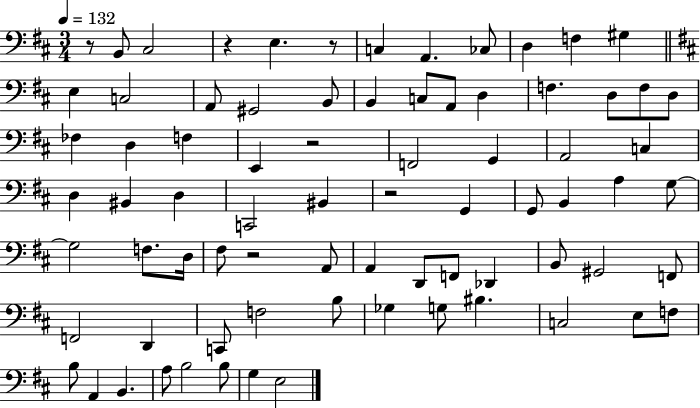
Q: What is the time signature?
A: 3/4